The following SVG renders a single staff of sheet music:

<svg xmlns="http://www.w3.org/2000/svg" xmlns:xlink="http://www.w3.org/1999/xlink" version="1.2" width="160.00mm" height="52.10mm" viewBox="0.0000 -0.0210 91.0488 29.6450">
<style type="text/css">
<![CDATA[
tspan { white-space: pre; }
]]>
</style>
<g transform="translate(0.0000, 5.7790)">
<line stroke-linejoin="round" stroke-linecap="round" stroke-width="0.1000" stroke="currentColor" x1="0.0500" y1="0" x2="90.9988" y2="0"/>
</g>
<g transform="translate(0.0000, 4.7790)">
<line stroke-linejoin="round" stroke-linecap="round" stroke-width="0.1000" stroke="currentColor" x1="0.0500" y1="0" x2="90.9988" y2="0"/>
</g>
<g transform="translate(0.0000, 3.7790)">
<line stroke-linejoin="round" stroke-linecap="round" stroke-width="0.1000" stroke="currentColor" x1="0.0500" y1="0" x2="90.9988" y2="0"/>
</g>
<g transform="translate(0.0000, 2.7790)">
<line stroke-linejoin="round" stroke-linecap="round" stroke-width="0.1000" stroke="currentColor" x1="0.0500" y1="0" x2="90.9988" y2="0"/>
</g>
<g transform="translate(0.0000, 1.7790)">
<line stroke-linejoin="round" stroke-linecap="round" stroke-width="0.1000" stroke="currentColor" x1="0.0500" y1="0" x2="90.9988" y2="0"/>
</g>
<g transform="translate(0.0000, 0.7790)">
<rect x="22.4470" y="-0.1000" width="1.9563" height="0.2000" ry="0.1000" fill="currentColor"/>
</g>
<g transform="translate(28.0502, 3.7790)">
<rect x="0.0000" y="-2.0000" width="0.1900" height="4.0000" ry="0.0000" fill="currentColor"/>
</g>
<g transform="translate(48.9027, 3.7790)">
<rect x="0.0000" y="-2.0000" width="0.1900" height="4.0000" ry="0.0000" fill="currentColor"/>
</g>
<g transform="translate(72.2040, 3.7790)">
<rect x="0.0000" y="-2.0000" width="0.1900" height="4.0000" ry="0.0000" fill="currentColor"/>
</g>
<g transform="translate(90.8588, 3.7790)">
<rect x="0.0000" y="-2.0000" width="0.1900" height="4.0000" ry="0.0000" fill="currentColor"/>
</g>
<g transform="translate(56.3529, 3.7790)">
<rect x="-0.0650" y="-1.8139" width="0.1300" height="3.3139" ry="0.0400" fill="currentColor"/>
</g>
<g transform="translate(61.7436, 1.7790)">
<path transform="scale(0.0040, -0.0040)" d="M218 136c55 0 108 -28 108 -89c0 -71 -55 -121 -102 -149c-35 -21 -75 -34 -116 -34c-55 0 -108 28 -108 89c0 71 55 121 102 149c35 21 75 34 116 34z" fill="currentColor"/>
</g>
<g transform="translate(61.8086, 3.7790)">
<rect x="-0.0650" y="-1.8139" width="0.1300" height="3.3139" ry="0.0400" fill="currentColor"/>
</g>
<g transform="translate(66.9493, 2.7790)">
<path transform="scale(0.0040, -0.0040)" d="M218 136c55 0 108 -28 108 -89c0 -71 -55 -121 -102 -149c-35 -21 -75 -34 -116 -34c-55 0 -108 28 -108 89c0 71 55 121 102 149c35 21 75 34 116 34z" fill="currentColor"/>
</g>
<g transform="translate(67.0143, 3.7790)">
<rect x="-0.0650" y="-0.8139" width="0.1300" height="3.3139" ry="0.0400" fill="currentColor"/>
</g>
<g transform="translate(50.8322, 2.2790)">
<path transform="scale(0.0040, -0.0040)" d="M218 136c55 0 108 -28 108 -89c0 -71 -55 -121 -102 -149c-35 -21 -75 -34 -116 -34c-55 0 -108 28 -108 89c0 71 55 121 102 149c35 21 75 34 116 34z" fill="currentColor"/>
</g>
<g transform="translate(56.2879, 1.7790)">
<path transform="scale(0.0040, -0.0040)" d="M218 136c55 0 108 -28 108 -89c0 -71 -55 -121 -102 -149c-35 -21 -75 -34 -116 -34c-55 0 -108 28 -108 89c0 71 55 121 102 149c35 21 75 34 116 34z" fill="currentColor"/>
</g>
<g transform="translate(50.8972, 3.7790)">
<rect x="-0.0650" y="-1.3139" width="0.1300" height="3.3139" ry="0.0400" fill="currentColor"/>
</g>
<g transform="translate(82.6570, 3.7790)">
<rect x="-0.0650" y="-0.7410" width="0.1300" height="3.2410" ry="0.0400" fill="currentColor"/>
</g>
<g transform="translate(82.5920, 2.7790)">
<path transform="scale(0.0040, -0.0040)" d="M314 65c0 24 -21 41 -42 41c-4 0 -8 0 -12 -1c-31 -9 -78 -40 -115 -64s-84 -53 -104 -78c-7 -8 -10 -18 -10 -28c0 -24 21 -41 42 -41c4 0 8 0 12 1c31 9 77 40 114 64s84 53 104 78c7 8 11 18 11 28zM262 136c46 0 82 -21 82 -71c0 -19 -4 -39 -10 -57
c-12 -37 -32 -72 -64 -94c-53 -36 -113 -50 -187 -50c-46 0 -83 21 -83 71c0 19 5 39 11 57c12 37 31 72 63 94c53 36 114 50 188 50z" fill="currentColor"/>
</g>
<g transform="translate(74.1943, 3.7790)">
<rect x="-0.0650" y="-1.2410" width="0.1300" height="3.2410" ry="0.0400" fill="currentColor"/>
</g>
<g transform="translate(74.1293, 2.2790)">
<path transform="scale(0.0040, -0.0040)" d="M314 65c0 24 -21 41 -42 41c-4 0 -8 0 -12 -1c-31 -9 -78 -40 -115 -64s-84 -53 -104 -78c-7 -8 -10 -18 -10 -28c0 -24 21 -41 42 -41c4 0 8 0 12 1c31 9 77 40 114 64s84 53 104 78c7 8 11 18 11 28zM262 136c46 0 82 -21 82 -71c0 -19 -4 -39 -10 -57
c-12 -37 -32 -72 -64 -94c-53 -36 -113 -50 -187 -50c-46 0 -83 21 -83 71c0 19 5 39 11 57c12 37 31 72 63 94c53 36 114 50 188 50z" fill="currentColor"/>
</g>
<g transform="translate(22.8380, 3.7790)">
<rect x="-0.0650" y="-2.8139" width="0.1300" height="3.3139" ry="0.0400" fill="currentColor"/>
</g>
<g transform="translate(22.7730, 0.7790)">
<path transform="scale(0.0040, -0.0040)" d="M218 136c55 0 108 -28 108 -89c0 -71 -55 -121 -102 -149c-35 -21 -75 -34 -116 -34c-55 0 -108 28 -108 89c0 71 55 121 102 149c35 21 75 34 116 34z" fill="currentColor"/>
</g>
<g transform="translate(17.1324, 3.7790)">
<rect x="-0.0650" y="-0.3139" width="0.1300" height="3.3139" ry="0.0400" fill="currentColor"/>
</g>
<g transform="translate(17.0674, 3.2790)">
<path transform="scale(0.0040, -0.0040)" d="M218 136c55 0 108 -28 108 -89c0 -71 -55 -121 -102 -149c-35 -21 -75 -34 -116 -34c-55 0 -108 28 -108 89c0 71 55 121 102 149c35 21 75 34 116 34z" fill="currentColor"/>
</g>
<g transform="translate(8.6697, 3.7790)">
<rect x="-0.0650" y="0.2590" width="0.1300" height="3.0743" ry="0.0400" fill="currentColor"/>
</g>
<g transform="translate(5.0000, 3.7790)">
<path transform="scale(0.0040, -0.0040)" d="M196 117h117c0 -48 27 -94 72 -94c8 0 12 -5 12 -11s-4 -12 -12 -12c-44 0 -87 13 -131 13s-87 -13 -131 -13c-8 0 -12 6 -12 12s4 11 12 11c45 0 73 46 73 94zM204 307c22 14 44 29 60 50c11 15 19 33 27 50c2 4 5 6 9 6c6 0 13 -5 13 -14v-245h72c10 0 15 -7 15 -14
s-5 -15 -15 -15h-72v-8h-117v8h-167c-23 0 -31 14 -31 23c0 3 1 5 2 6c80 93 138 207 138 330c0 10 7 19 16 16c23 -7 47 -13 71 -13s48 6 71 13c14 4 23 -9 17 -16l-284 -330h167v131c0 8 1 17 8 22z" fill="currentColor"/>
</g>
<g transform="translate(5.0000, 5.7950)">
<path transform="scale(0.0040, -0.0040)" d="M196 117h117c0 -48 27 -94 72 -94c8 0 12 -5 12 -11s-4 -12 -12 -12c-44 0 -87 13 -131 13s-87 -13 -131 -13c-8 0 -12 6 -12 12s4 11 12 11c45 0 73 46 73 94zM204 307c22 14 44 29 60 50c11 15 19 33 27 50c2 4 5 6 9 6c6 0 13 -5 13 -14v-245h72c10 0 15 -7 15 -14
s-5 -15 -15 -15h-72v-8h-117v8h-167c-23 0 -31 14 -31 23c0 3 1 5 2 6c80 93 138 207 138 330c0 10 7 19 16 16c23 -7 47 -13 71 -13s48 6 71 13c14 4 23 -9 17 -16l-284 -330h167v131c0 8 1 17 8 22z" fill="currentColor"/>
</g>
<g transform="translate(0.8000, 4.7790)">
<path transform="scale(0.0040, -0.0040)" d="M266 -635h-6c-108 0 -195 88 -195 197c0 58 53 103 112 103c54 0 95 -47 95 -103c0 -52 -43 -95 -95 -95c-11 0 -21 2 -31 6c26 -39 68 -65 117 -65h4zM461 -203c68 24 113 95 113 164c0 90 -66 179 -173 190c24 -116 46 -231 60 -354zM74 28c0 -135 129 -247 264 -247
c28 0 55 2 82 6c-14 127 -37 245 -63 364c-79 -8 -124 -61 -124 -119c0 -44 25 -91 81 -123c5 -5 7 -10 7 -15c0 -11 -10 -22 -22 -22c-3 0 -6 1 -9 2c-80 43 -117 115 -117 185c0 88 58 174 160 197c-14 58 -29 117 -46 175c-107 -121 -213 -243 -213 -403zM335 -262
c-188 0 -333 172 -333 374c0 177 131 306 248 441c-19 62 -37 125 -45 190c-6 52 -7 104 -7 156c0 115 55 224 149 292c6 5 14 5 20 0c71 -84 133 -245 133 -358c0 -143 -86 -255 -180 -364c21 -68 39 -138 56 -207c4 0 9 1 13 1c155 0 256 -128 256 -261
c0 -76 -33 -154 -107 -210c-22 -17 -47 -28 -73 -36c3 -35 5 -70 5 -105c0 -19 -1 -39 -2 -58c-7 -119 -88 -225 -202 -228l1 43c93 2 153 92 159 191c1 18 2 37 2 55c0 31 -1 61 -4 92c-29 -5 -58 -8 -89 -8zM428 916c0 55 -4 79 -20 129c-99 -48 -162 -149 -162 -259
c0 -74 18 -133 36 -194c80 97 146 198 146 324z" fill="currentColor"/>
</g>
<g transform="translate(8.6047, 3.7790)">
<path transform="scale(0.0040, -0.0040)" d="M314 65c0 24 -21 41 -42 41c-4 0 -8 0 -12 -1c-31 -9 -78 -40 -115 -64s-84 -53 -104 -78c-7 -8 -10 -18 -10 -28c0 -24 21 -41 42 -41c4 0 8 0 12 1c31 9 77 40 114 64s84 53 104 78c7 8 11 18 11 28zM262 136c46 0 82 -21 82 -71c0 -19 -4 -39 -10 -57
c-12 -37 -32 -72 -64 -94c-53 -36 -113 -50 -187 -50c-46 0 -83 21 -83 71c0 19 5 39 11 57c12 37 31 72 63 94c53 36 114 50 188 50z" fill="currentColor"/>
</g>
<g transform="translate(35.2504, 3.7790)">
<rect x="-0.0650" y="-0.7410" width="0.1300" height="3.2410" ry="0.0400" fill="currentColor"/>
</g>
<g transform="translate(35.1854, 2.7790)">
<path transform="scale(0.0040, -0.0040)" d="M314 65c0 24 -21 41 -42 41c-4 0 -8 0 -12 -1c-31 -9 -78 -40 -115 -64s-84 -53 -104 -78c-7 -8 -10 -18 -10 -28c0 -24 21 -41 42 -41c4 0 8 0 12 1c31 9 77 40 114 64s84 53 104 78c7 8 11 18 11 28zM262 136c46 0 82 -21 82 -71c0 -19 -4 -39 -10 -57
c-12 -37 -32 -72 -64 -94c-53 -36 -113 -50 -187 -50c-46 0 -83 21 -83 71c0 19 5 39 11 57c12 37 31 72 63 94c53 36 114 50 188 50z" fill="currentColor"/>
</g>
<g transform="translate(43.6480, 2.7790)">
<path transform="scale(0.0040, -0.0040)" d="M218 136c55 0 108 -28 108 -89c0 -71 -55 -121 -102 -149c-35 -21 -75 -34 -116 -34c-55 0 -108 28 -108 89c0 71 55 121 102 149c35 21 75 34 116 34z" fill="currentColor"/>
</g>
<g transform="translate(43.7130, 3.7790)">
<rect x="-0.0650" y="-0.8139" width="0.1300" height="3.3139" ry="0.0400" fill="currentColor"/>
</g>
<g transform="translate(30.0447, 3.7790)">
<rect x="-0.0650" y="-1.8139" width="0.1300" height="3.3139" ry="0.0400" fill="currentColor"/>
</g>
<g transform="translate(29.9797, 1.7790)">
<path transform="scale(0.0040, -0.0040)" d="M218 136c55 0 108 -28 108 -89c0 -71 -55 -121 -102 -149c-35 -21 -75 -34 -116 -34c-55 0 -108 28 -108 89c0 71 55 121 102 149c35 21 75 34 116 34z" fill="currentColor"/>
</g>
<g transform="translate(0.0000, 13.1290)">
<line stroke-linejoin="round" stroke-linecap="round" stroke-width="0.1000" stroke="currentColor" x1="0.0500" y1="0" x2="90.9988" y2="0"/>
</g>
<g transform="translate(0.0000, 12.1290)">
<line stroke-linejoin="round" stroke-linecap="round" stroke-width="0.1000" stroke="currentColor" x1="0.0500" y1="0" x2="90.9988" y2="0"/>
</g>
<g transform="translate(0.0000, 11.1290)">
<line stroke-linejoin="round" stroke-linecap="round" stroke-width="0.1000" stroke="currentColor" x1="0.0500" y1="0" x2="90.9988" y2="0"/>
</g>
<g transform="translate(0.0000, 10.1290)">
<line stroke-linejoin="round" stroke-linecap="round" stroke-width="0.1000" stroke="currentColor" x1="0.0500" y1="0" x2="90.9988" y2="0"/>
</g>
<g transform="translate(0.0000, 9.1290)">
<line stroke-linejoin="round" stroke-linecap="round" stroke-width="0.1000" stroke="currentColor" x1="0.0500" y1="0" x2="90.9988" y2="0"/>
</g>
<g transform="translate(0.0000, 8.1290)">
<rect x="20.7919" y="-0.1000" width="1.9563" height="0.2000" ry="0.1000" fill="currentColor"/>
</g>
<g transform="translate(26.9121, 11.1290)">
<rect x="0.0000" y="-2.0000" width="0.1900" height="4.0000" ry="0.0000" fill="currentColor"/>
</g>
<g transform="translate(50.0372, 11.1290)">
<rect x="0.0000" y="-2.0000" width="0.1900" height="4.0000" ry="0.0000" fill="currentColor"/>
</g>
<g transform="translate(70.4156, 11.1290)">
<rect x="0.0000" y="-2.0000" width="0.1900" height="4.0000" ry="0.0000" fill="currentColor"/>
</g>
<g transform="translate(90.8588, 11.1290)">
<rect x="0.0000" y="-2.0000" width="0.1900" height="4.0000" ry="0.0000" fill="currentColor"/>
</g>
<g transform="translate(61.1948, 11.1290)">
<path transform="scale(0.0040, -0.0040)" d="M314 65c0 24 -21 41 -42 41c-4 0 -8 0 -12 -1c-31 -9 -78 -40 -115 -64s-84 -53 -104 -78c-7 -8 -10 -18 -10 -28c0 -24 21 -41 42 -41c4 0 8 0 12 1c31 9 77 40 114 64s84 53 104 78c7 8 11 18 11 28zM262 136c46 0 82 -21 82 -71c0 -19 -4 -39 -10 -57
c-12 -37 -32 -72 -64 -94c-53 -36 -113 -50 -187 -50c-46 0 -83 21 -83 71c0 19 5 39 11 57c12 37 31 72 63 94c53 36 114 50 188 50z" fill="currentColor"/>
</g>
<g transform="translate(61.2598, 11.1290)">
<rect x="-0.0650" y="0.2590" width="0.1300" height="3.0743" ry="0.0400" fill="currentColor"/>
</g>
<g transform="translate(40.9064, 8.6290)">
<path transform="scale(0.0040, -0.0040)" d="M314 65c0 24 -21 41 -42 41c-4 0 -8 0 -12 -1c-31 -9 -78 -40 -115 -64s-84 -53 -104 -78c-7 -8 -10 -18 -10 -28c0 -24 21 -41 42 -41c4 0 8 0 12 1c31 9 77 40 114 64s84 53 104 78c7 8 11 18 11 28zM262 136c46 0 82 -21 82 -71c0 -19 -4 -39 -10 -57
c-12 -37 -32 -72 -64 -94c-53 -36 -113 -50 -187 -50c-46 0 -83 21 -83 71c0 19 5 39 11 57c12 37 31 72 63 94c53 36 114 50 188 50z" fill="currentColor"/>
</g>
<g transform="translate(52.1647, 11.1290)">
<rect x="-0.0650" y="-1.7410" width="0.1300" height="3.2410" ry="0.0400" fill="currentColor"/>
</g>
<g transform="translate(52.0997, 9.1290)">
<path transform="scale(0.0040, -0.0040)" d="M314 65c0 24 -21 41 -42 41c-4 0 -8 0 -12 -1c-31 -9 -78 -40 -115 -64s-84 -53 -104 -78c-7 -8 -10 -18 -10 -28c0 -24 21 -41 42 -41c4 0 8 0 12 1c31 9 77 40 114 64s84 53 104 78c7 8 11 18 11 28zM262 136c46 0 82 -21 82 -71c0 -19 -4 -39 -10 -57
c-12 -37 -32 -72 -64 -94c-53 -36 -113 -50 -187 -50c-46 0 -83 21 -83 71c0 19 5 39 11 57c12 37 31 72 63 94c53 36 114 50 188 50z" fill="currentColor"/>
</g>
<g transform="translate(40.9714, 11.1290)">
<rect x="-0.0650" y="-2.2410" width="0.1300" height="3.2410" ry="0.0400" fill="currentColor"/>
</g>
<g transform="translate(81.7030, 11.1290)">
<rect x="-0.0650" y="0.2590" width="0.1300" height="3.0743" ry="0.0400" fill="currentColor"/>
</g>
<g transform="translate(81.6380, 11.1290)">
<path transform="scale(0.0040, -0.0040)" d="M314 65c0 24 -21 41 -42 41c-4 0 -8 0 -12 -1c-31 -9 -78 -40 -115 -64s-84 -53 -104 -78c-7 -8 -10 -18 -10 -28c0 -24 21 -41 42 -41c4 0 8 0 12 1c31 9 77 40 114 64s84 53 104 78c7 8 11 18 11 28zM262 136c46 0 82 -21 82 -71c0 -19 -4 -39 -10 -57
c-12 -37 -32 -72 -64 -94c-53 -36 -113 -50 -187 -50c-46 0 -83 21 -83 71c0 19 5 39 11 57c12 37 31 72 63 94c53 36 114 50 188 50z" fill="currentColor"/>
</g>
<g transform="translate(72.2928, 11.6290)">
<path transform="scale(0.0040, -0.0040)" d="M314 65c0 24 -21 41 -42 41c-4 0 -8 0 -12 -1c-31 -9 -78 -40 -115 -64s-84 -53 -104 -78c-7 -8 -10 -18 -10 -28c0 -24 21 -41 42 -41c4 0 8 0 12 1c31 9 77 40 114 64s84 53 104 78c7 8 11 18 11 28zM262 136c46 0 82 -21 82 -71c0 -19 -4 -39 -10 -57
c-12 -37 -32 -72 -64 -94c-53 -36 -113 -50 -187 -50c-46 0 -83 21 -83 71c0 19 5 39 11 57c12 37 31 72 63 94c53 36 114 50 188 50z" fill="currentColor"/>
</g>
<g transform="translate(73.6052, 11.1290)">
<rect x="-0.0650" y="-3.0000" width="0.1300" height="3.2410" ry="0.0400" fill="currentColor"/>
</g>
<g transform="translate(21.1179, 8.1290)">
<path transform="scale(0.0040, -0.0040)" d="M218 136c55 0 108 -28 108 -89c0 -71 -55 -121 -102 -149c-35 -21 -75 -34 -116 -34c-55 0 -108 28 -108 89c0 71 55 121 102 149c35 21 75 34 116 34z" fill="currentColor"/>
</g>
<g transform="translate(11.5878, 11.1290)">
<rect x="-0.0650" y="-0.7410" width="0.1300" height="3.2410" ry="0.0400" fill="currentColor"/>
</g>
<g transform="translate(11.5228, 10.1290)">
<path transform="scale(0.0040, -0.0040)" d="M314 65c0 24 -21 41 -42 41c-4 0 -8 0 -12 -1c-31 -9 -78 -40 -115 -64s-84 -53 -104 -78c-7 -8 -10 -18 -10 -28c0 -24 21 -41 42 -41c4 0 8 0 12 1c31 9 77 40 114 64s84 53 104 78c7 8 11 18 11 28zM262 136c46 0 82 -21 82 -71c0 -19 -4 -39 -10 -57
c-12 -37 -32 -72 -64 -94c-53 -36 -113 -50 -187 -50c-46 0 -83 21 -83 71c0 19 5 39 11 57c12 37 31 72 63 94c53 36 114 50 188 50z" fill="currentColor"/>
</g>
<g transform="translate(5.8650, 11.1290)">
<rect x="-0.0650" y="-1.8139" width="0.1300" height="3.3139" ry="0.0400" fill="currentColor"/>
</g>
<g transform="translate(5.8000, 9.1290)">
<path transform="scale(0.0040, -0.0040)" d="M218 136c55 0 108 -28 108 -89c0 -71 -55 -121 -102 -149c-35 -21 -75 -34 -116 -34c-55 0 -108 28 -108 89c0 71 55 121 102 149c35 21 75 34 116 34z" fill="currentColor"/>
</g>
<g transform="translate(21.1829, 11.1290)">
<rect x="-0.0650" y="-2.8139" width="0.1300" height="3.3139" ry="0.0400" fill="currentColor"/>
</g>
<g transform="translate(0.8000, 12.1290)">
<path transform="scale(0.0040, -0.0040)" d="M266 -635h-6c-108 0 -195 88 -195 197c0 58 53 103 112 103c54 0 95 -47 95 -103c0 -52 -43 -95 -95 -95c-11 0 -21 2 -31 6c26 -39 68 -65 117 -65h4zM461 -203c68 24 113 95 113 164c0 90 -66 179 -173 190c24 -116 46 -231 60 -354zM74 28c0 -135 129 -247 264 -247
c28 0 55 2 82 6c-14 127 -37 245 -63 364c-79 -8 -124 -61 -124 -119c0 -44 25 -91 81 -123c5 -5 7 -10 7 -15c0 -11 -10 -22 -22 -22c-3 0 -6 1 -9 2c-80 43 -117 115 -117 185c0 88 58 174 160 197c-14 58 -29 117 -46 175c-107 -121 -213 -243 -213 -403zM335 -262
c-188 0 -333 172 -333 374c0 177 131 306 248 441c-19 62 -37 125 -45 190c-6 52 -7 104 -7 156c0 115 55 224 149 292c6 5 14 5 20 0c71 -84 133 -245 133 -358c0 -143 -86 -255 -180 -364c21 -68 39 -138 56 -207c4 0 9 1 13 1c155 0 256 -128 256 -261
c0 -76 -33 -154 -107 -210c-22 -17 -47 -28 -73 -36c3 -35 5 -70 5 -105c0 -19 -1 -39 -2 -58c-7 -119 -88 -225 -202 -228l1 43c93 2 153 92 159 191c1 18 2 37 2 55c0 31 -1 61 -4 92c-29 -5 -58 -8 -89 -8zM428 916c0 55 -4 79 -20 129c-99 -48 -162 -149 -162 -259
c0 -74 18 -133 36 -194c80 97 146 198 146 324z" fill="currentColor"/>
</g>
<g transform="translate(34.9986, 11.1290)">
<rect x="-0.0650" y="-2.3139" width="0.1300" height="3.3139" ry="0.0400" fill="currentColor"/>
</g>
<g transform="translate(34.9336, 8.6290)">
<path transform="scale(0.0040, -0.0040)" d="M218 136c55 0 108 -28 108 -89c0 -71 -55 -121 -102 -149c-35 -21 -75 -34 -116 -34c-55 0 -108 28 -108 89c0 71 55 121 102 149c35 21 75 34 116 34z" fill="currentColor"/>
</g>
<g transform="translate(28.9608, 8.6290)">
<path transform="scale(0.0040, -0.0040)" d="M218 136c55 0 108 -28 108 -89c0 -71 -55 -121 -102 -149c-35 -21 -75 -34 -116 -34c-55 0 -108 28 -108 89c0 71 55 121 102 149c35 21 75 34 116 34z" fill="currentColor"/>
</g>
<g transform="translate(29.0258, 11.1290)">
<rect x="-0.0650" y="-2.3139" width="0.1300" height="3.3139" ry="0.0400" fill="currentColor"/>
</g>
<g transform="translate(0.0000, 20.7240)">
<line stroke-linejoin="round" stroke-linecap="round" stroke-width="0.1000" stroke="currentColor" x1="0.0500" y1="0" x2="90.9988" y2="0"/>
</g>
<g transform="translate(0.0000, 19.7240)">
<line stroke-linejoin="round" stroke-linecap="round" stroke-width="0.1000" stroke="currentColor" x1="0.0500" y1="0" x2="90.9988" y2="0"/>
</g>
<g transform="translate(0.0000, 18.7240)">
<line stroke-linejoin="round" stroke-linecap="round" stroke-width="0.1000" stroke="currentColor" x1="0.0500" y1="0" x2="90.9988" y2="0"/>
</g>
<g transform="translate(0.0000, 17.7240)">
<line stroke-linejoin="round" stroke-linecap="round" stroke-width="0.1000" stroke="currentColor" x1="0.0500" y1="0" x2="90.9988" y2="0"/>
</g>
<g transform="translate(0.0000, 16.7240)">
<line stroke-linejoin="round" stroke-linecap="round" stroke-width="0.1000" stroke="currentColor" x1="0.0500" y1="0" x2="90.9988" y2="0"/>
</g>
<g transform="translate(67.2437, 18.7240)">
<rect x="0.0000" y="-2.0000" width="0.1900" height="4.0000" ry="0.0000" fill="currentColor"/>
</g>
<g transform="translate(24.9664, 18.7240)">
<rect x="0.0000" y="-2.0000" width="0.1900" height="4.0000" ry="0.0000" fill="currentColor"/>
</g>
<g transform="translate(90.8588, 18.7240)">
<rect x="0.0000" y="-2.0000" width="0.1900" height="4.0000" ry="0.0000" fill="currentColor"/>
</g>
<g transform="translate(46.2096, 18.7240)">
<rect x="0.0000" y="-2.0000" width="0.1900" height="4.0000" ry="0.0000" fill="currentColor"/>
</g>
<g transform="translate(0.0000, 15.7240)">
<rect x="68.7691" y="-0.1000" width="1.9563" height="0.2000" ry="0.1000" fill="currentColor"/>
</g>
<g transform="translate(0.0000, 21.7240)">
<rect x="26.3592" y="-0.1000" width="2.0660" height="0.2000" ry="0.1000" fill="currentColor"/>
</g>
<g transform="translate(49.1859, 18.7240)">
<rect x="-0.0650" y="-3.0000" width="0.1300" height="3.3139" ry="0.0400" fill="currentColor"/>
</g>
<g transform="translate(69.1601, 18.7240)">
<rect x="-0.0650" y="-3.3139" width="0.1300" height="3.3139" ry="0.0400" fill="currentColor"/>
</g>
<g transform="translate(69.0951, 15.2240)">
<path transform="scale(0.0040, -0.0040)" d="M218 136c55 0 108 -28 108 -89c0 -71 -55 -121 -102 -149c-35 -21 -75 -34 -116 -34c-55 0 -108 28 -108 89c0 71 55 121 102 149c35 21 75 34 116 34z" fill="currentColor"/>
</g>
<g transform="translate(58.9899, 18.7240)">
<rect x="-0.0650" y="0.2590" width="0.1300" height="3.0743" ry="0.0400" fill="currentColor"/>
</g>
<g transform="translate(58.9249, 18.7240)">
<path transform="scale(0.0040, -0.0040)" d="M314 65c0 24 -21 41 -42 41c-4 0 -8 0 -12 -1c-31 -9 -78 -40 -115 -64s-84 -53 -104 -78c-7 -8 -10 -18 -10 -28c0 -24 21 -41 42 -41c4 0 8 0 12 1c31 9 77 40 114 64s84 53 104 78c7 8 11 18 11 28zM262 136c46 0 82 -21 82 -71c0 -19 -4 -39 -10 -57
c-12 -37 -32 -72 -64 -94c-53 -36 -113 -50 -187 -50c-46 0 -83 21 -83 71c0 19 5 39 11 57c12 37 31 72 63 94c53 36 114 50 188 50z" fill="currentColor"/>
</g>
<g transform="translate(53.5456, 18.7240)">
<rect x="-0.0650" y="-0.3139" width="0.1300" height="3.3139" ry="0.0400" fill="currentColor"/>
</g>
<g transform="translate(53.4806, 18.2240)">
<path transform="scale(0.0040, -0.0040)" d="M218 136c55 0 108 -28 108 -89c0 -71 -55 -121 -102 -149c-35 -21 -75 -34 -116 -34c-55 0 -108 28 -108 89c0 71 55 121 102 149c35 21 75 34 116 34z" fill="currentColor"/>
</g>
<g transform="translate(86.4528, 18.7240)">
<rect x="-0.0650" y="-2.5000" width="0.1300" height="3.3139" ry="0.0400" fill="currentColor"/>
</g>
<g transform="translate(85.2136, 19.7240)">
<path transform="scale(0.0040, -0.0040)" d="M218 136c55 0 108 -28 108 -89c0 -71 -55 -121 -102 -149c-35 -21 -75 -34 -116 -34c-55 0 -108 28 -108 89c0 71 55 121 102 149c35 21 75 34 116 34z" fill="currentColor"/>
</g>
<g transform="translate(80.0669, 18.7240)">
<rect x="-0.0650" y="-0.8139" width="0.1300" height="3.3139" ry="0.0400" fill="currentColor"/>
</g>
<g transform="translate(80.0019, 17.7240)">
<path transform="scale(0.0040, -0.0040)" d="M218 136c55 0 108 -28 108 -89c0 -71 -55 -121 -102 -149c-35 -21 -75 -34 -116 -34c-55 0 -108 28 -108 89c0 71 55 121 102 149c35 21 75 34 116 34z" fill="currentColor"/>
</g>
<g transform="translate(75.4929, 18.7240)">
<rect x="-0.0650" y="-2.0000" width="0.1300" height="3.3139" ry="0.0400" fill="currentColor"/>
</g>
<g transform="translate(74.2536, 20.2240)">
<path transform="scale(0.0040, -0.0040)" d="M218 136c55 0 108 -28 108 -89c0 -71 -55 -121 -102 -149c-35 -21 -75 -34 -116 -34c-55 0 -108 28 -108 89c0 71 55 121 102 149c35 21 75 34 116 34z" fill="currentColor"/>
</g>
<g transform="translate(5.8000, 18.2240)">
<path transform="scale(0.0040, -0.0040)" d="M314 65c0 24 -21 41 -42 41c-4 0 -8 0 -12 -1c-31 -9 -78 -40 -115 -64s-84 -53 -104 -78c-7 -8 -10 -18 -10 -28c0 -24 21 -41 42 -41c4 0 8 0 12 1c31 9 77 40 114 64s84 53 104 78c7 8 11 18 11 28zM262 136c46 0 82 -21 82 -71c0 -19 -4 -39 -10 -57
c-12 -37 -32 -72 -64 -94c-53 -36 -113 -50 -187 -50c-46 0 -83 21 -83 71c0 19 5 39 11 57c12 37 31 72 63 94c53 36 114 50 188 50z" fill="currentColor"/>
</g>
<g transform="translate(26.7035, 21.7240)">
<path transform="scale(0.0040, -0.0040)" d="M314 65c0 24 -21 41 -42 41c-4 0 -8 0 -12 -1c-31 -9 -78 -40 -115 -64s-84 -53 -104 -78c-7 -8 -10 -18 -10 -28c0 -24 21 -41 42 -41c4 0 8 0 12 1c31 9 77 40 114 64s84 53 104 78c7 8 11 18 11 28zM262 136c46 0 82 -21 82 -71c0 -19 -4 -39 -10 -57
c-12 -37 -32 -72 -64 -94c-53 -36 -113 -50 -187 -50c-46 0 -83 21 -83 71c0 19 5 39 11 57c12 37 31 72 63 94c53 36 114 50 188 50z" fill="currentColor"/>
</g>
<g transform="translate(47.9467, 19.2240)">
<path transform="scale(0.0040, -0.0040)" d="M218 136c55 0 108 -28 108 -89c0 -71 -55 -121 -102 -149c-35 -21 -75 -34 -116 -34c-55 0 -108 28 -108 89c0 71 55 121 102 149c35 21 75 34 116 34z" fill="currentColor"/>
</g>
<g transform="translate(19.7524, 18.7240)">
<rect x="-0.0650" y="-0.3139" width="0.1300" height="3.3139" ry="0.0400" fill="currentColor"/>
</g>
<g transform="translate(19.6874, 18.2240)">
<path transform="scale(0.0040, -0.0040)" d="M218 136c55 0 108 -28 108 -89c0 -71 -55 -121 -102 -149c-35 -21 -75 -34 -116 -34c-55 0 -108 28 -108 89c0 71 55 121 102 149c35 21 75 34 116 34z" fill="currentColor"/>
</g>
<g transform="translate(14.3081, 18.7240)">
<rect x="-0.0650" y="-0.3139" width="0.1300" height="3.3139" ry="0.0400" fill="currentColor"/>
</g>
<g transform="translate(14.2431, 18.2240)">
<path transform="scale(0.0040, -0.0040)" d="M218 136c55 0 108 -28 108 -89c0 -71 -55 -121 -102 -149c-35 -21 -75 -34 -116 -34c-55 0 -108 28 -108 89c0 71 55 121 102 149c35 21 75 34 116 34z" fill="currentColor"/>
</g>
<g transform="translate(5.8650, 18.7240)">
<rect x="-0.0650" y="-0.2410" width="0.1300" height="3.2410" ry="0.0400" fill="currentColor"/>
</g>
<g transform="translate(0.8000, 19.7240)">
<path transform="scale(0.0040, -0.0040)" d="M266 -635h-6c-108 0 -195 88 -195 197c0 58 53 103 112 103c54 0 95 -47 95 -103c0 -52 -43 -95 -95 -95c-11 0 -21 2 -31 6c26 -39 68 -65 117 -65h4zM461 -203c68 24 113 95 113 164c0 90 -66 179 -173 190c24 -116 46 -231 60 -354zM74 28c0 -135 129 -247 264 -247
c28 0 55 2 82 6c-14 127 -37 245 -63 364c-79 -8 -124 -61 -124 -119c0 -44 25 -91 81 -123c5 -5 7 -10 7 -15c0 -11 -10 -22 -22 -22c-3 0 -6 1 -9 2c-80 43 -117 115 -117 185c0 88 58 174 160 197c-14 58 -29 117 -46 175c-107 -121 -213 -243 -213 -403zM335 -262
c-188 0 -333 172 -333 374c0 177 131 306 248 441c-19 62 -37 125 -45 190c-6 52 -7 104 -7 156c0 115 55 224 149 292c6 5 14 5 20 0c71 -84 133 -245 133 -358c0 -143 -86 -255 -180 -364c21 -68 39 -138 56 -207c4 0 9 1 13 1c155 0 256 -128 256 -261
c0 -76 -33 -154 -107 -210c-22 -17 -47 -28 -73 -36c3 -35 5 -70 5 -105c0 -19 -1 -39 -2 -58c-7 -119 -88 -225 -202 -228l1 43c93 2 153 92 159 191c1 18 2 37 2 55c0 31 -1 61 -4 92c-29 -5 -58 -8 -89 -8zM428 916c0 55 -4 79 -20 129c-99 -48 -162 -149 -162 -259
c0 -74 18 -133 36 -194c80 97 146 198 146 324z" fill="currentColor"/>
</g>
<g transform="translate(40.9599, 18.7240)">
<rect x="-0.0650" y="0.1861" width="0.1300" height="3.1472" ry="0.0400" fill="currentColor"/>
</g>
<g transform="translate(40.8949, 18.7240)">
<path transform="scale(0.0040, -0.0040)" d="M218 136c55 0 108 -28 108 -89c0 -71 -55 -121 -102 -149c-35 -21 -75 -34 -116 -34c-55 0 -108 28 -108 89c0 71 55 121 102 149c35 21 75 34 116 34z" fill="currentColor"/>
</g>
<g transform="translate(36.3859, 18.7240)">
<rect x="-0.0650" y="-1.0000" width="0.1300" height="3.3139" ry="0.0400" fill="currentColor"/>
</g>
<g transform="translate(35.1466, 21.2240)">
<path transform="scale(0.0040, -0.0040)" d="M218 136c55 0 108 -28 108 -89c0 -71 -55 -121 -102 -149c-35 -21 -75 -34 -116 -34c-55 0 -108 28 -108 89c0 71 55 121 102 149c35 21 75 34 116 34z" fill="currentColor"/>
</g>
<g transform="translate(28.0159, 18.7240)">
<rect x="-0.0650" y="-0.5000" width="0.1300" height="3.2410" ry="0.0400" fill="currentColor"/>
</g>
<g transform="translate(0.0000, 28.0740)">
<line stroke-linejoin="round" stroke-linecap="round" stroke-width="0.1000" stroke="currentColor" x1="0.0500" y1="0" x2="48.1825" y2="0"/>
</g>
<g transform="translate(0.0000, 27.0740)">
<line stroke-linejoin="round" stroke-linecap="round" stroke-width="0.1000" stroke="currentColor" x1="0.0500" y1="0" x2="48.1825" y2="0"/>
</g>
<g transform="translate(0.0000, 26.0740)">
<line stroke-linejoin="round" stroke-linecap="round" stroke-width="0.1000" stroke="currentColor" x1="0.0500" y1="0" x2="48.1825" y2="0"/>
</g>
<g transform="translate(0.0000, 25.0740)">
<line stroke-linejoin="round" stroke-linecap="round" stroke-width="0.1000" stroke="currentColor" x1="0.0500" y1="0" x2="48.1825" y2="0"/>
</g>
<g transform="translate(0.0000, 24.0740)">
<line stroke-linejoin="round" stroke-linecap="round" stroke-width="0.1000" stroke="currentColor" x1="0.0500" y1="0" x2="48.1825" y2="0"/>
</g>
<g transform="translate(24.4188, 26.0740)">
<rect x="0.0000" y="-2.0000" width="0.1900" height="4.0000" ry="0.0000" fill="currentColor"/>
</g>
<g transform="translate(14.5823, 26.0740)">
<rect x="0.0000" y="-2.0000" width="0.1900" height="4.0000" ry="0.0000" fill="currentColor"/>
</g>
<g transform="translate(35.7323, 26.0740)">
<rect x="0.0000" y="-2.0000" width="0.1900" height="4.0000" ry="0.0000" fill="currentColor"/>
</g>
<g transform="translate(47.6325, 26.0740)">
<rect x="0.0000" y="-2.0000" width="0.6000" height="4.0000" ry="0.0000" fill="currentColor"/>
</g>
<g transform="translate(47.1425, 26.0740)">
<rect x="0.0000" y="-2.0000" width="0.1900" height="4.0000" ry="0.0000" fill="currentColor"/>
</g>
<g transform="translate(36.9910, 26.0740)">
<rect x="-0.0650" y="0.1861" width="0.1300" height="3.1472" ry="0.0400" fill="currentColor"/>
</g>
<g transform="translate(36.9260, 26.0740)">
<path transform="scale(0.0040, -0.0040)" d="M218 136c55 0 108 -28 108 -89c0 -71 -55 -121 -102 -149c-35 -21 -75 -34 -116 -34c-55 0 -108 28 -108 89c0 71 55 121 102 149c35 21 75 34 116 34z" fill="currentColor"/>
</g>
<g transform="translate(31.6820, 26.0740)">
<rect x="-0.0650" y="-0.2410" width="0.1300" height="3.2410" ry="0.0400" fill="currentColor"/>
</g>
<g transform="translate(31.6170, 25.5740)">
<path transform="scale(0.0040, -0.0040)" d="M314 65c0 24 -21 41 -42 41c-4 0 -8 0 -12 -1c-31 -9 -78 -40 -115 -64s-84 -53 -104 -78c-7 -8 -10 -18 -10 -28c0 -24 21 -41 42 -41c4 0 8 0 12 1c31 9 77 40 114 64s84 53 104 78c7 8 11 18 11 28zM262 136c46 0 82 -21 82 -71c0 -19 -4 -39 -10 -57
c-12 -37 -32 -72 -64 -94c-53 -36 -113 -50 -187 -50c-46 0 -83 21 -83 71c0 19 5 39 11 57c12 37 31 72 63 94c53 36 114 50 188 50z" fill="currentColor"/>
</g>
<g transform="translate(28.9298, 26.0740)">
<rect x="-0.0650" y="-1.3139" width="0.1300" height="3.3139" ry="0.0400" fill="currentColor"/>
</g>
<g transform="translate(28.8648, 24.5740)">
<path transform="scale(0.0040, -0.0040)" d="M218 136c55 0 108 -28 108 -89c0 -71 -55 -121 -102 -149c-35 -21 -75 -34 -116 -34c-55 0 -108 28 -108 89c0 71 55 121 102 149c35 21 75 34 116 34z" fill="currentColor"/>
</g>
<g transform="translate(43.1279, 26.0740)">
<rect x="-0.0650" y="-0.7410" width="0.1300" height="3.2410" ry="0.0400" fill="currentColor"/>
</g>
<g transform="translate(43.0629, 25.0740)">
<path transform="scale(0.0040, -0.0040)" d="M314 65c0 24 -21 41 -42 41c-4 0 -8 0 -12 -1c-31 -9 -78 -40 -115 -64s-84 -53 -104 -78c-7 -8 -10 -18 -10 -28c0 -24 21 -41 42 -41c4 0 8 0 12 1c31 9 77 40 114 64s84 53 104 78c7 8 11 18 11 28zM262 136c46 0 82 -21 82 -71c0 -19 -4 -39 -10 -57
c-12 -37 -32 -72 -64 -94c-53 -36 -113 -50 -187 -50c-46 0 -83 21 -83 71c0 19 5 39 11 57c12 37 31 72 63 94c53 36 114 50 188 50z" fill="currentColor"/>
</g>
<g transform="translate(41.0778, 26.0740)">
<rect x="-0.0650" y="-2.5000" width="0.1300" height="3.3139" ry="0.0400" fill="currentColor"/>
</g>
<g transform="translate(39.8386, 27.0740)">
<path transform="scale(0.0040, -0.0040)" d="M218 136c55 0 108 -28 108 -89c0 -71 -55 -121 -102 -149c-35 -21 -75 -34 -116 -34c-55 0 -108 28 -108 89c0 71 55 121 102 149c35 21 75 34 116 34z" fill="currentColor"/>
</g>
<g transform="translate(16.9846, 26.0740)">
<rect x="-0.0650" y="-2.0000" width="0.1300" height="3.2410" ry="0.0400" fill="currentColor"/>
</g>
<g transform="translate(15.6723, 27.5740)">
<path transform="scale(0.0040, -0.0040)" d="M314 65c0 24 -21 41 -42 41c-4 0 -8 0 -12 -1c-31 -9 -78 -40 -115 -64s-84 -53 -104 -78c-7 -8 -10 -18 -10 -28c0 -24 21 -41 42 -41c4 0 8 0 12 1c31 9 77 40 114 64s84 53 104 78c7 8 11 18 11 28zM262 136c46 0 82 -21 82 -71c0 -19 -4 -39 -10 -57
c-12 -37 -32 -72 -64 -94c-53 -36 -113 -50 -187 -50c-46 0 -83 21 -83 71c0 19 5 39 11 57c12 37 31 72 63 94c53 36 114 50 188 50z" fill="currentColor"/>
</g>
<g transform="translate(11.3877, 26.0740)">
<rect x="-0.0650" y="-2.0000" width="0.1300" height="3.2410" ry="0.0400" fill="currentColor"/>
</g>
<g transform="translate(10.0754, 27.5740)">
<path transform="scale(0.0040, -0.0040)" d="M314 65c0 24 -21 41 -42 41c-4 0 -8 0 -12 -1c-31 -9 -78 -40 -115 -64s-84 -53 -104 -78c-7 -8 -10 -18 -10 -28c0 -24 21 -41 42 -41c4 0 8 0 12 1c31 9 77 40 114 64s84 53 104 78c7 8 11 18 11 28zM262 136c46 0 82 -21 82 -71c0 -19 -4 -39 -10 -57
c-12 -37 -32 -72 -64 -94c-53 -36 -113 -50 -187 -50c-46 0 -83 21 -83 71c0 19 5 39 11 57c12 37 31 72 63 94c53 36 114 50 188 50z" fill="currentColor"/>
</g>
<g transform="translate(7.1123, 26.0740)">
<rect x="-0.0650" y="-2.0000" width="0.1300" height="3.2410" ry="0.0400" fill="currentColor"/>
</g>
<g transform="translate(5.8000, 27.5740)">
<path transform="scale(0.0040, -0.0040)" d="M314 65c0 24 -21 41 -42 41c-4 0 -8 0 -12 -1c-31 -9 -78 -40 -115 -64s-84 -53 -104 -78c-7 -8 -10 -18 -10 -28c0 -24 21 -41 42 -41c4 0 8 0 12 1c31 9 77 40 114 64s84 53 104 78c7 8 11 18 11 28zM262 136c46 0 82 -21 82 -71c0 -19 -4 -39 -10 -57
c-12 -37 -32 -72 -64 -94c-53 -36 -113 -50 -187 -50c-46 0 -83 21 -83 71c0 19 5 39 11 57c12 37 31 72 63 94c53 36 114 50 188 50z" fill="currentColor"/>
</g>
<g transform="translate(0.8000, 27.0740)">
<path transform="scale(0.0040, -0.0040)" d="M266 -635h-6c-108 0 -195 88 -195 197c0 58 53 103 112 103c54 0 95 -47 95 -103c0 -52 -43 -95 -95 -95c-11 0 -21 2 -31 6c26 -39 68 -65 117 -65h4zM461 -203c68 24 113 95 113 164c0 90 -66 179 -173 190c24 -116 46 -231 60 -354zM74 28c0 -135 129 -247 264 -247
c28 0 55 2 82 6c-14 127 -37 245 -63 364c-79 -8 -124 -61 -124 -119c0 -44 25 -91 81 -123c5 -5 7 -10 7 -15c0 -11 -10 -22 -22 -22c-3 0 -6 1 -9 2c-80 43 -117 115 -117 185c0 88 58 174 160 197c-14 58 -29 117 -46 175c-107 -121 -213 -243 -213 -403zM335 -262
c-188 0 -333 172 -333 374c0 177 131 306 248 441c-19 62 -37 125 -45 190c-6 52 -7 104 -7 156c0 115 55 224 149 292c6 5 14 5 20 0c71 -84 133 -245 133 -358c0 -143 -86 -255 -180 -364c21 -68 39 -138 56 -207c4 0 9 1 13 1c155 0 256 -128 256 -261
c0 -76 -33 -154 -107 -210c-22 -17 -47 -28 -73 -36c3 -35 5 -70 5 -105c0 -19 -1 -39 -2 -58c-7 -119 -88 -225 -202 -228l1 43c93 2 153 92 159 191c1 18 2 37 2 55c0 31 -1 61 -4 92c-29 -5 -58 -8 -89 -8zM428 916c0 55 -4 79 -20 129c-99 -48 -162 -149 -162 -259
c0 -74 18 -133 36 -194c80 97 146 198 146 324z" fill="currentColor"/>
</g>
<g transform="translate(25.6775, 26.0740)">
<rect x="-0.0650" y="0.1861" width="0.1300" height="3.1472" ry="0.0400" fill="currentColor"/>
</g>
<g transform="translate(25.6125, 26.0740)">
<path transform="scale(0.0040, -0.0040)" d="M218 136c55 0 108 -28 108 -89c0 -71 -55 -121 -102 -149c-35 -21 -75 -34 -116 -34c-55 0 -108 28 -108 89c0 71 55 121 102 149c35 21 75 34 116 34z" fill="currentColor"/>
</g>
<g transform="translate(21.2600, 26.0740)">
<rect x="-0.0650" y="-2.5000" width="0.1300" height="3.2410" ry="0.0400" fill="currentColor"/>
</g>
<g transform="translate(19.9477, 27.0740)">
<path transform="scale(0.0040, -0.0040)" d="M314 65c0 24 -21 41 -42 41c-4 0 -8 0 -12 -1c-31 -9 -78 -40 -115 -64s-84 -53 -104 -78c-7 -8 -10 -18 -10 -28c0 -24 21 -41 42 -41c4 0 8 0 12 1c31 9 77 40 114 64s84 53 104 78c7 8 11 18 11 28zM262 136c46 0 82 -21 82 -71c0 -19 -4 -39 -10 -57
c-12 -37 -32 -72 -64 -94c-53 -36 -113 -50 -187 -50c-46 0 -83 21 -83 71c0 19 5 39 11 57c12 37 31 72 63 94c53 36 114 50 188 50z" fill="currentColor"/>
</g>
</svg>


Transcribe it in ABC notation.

X:1
T:
M:4/4
L:1/8
K:C
B4 c2 a2 | f2 d4 d2 | e2 f2 f2 d2 | e4 d4 |
f2 d4 a2 | g2 g2 g4 | f4 B4 | A4 B4 |
c4 c2 c2 | C4 D2 B2 | A2 c2 B4 | b2 F2 d2 G2 |
F4 F4 | F4 G4 | B2 e2 c4 | B2 G2 d4 |]